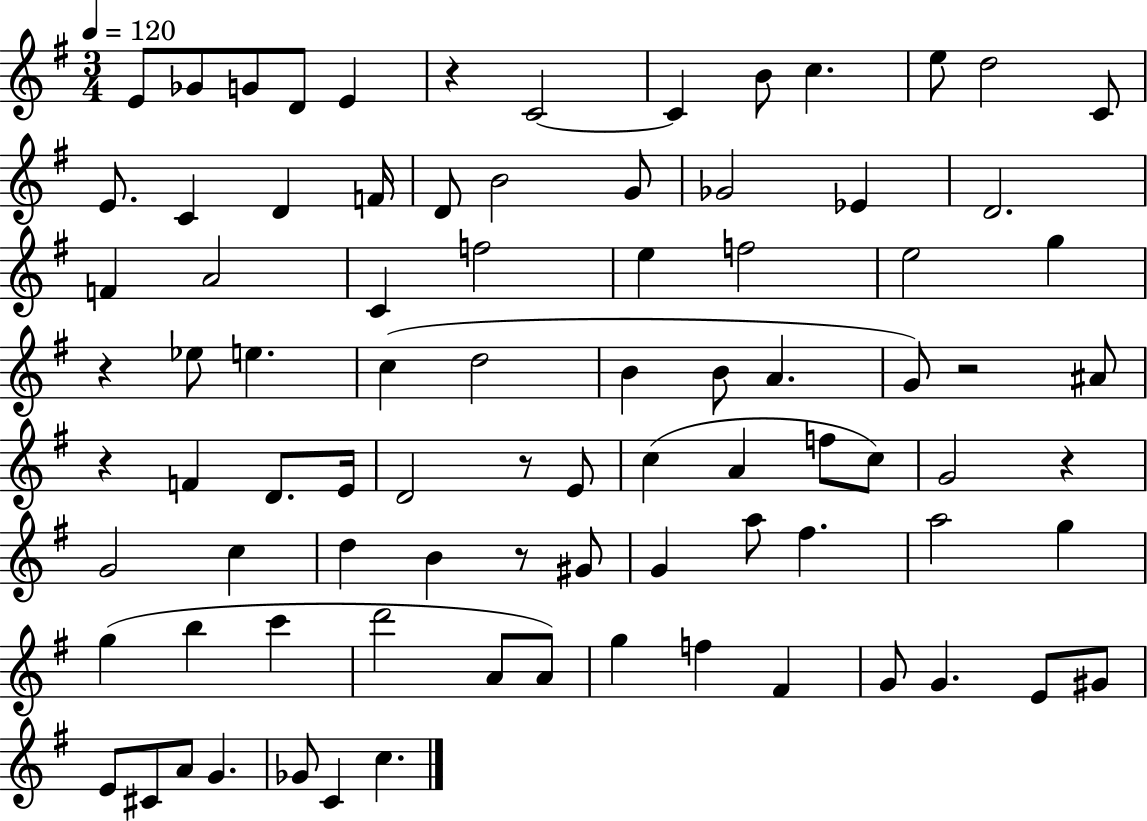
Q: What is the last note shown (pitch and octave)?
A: C5